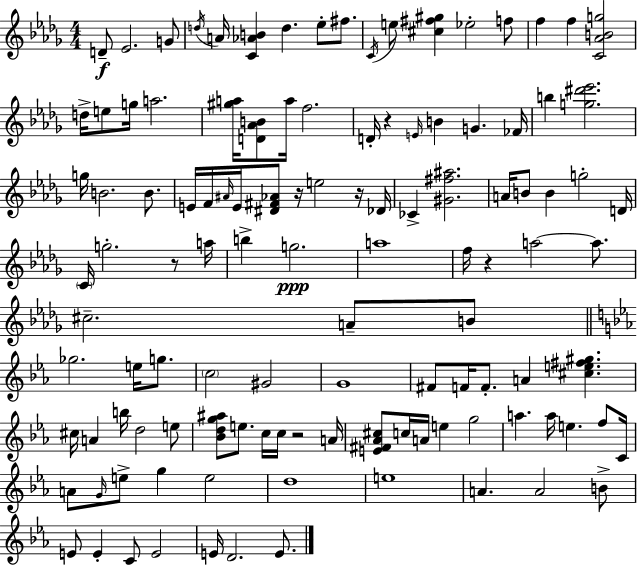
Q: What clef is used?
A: treble